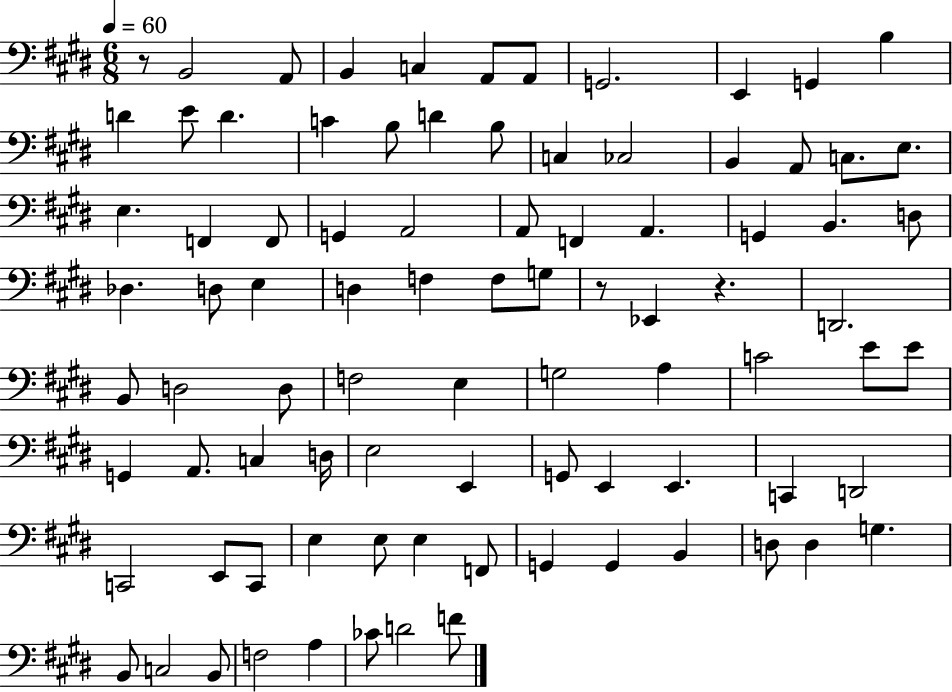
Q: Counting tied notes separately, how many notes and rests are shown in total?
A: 88